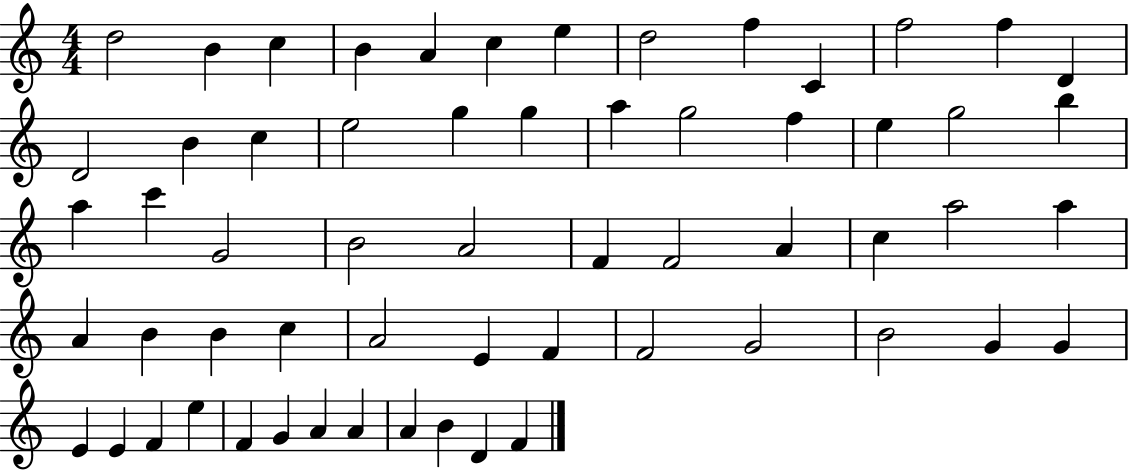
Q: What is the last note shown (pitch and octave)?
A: F4